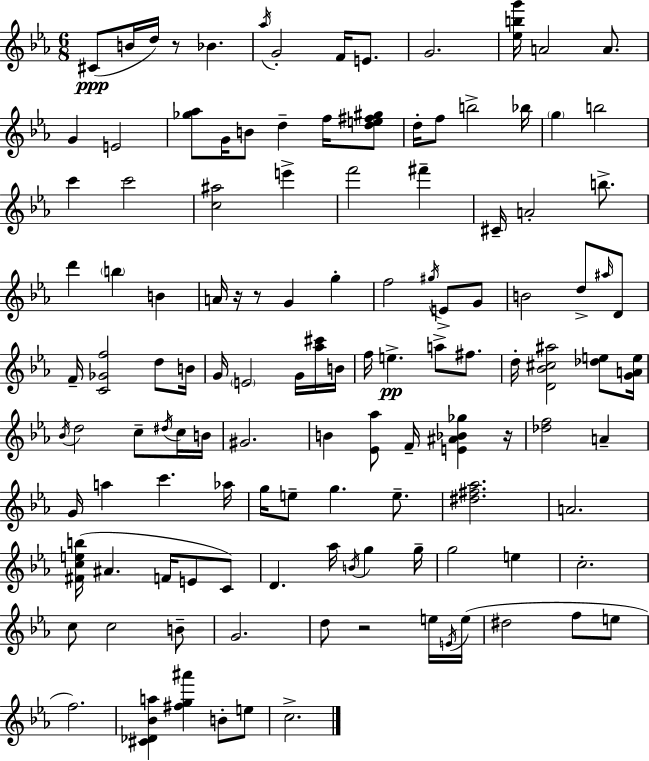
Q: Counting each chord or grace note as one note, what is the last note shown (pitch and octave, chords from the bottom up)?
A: C5